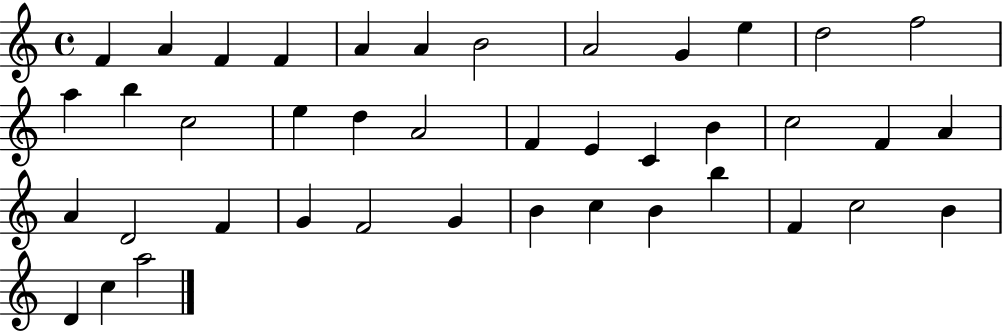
{
  \clef treble
  \time 4/4
  \defaultTimeSignature
  \key c \major
  f'4 a'4 f'4 f'4 | a'4 a'4 b'2 | a'2 g'4 e''4 | d''2 f''2 | \break a''4 b''4 c''2 | e''4 d''4 a'2 | f'4 e'4 c'4 b'4 | c''2 f'4 a'4 | \break a'4 d'2 f'4 | g'4 f'2 g'4 | b'4 c''4 b'4 b''4 | f'4 c''2 b'4 | \break d'4 c''4 a''2 | \bar "|."
}